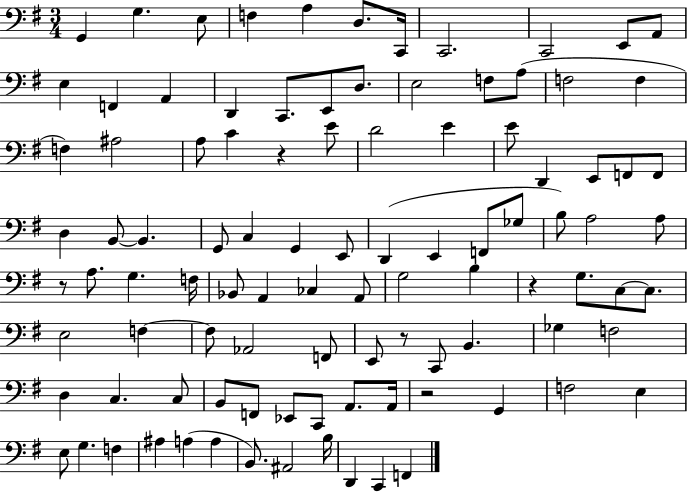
G2/q G3/q. E3/e F3/q A3/q D3/e. C2/s C2/h. C2/h E2/e A2/e E3/q F2/q A2/q D2/q C2/e. E2/e D3/e. E3/h F3/e A3/e F3/h F3/q F3/q A#3/h A3/e C4/q R/q E4/e D4/h E4/q E4/e D2/q E2/e F2/e F2/e D3/q B2/e B2/q. G2/e C3/q G2/q E2/e D2/q E2/q F2/e Gb3/e B3/e A3/h A3/e R/e A3/e. G3/q. F3/s Bb2/e A2/q Cb3/q A2/e G3/h B3/q R/q G3/e. C3/e C3/e. E3/h F3/q F3/e Ab2/h F2/e E2/e R/e C2/e B2/q. Gb3/q F3/h D3/q C3/q. C3/e B2/e F2/e Eb2/e C2/e A2/e. A2/s R/h G2/q F3/h E3/q E3/e G3/q. F3/q A#3/q A3/q A3/q B2/e. A#2/h B3/s D2/q C2/q F2/q